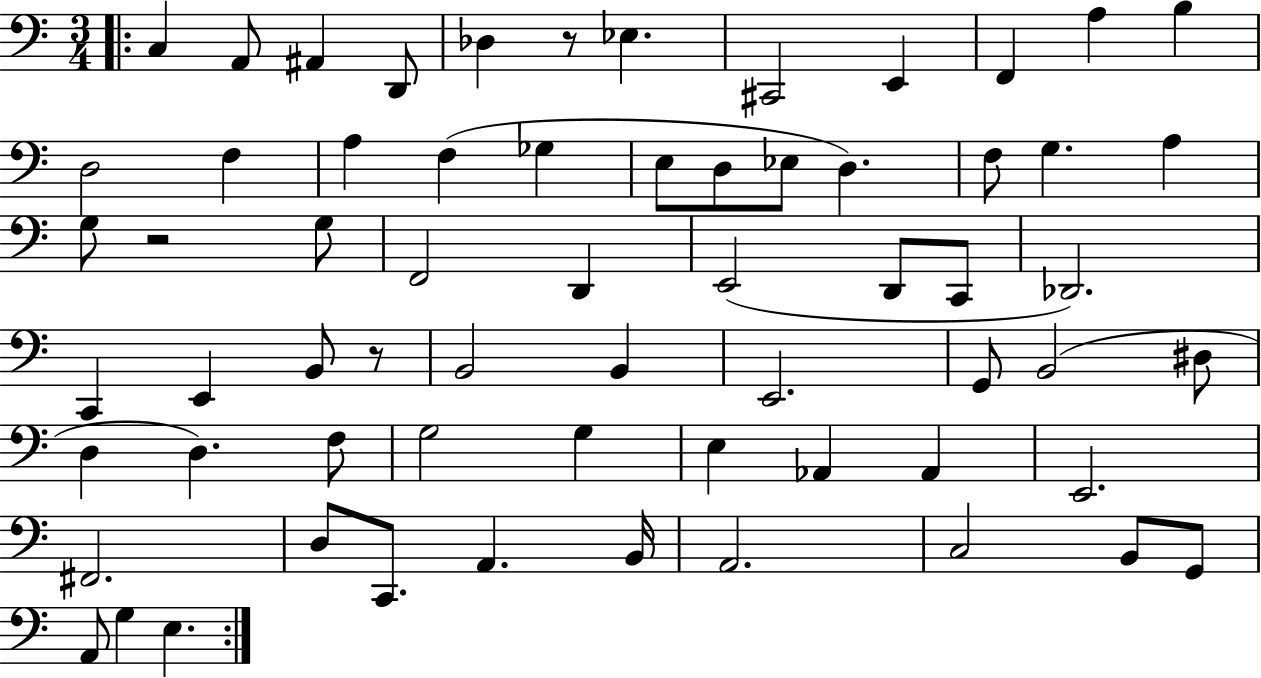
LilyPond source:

{
  \clef bass
  \numericTimeSignature
  \time 3/4
  \key c \major
  \repeat volta 2 { \bar ".|:" c4 a,8 ais,4 d,8 | des4 r8 ees4. | cis,2 e,4 | f,4 a4 b4 | \break d2 f4 | a4 f4( ges4 | e8 d8 ees8 d4.) | f8 g4. a4 | \break g8 r2 g8 | f,2 d,4 | e,2( d,8 c,8 | des,2.) | \break c,4 e,4 b,8 r8 | b,2 b,4 | e,2. | g,8 b,2( dis8 | \break d4 d4.) f8 | g2 g4 | e4 aes,4 aes,4 | e,2. | \break fis,2. | d8 c,8. a,4. b,16 | a,2. | c2 b,8 g,8 | \break a,8 g4 e4. | }
}